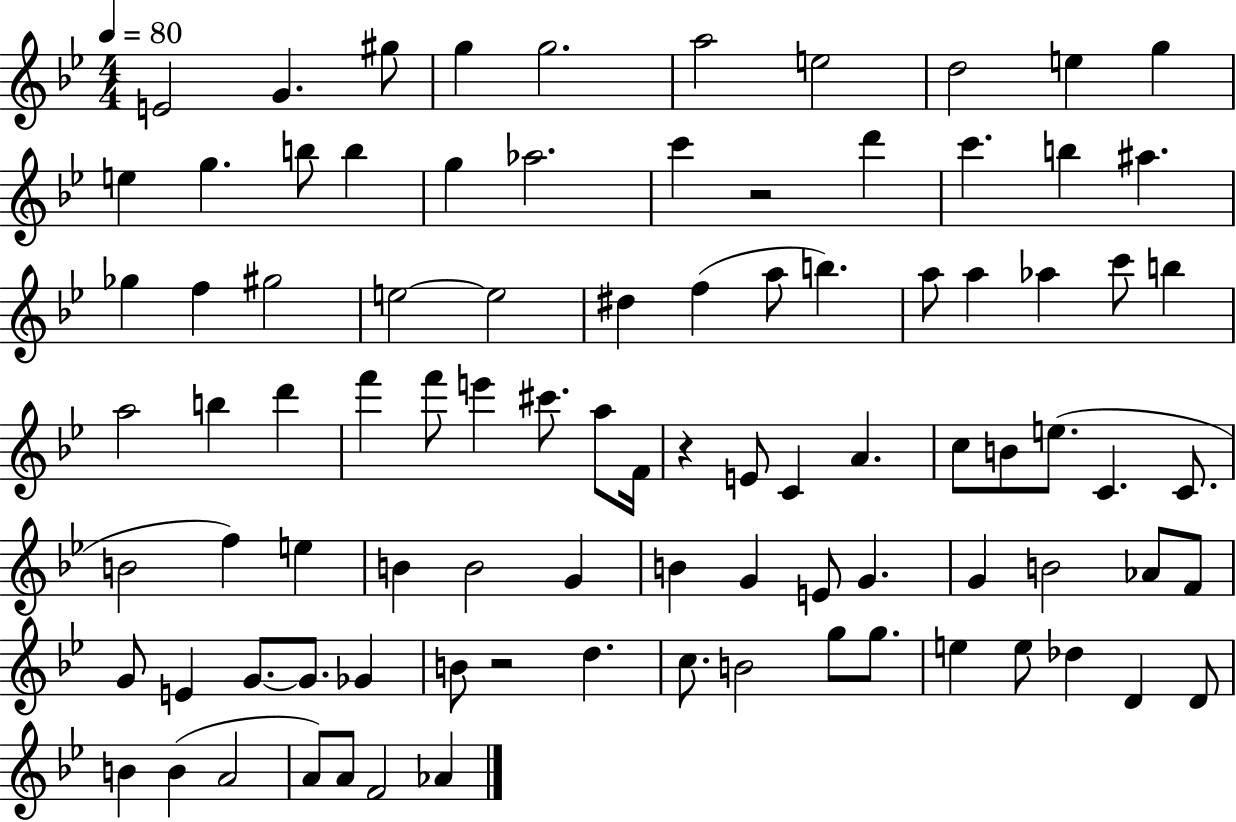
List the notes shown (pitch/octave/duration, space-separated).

E4/h G4/q. G#5/e G5/q G5/h. A5/h E5/h D5/h E5/q G5/q E5/q G5/q. B5/e B5/q G5/q Ab5/h. C6/q R/h D6/q C6/q. B5/q A#5/q. Gb5/q F5/q G#5/h E5/h E5/h D#5/q F5/q A5/e B5/q. A5/e A5/q Ab5/q C6/e B5/q A5/h B5/q D6/q F6/q F6/e E6/q C#6/e. A5/e F4/s R/q E4/e C4/q A4/q. C5/e B4/e E5/e. C4/q. C4/e. B4/h F5/q E5/q B4/q B4/h G4/q B4/q G4/q E4/e G4/q. G4/q B4/h Ab4/e F4/e G4/e E4/q G4/e. G4/e. Gb4/q B4/e R/h D5/q. C5/e. B4/h G5/e G5/e. E5/q E5/e Db5/q D4/q D4/e B4/q B4/q A4/h A4/e A4/e F4/h Ab4/q